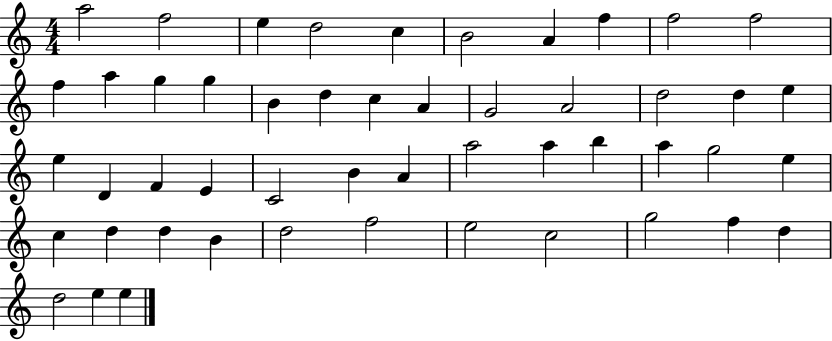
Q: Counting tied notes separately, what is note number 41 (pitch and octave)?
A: D5